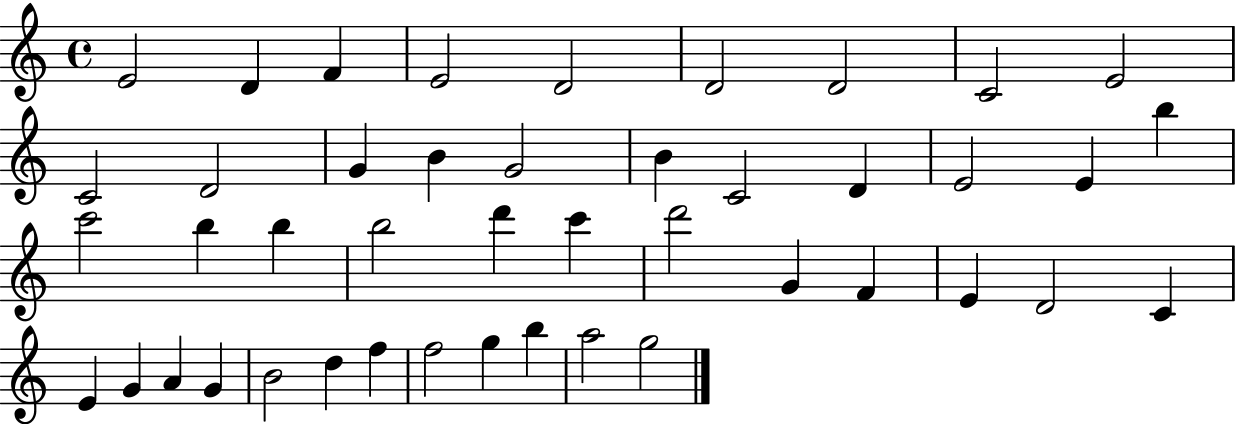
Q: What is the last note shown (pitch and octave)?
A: G5